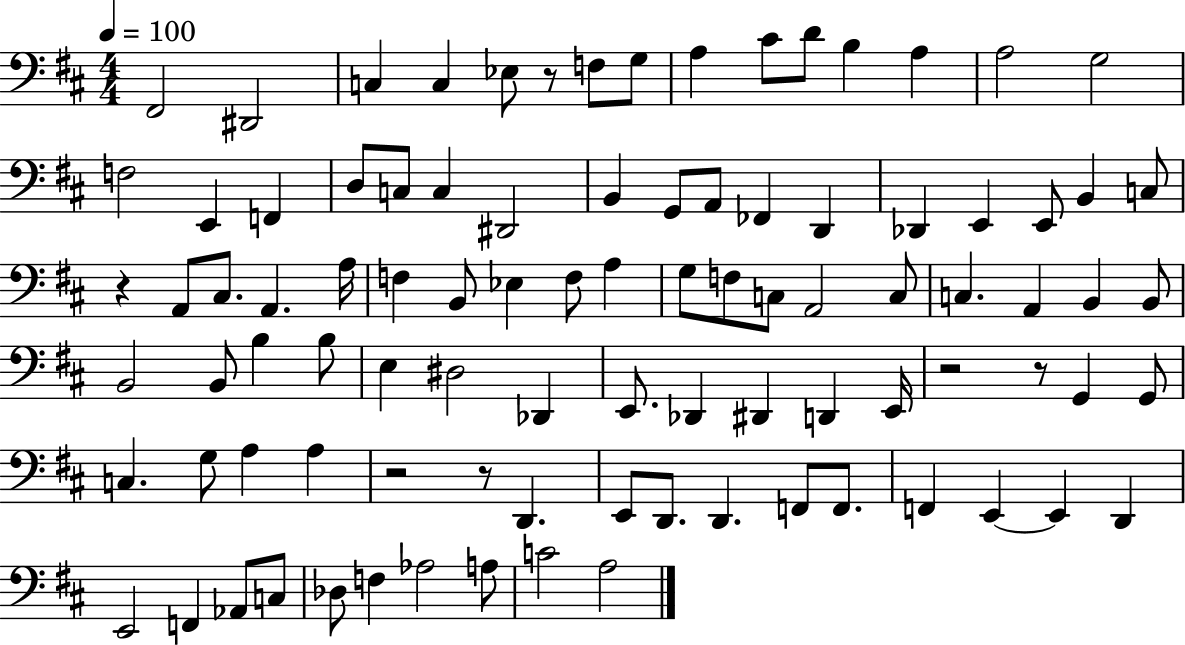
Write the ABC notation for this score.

X:1
T:
M:4/4
L:1/8
Q:1/4=100
K:D clef=bass
F,,4 ^D,,4 | =C,2 =C,2 _E, z =F, G, | A,2 C D B,2 A,2 | A,4 G,4 |
=F,4 E,,2 =F,,2 | D, =C, =C,2 ^D,,4 | B,,2 G,, A,, _F,,2 D,,2 | _D,,2 E,,2 E,, B,,2 =C, |
z2 A,, C,3/2 A,,3 A,/2 | =F,2 B,, _E,2 =F, A,2 | G, =F, =C, A,,4 =C, | =C,3 A,,2 B,,2 B,, |
B,,4 B,, B,2 B, | E,2 ^D,4 _D,,2 | E,,3/2 _D,,2 ^D,,2 =D,,2 E,,/2 | z4 z G,,2 G,, |
=C,3 G, A,2 A,2 | z4 z D,,3 | E,, D,,3/2 D,,3 =F,, =F,,3/2 | =F,,2 E,,2- E,,2 D,,2 |
E,,4 =F,,2 _A,, =C, | _D, =F,2 _A,4 =A, | =C4 A,4 |]